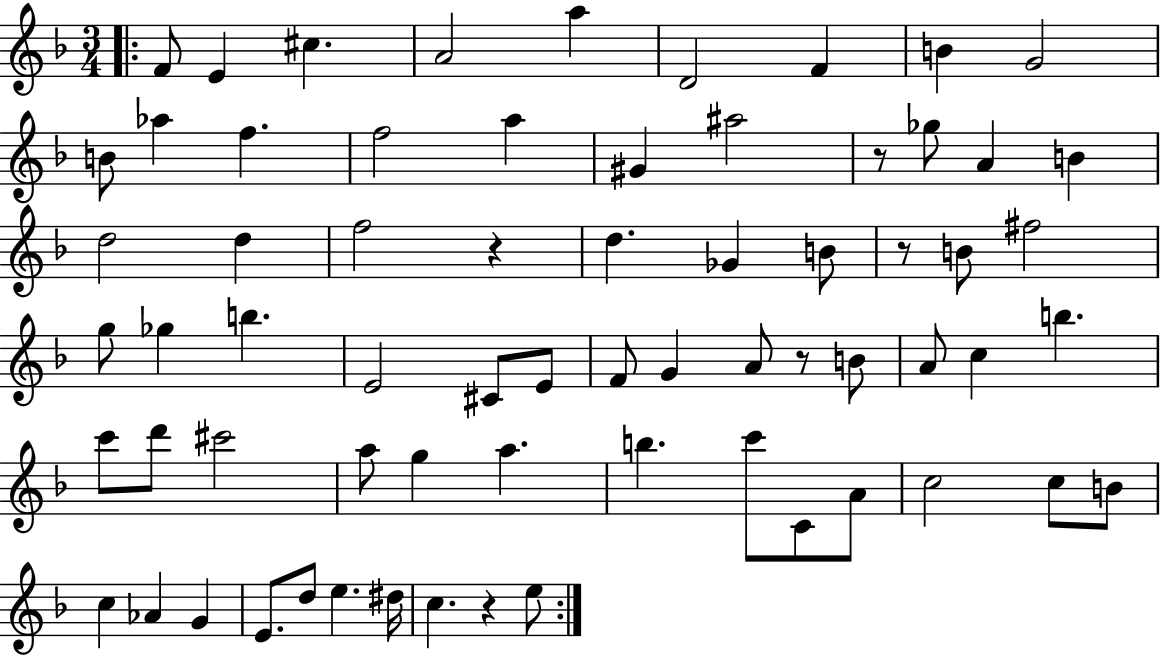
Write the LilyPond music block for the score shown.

{
  \clef treble
  \numericTimeSignature
  \time 3/4
  \key f \major
  \repeat volta 2 { \bar ".|:" f'8 e'4 cis''4. | a'2 a''4 | d'2 f'4 | b'4 g'2 | \break b'8 aes''4 f''4. | f''2 a''4 | gis'4 ais''2 | r8 ges''8 a'4 b'4 | \break d''2 d''4 | f''2 r4 | d''4. ges'4 b'8 | r8 b'8 fis''2 | \break g''8 ges''4 b''4. | e'2 cis'8 e'8 | f'8 g'4 a'8 r8 b'8 | a'8 c''4 b''4. | \break c'''8 d'''8 cis'''2 | a''8 g''4 a''4. | b''4. c'''8 c'8 a'8 | c''2 c''8 b'8 | \break c''4 aes'4 g'4 | e'8. d''8 e''4. dis''16 | c''4. r4 e''8 | }
}